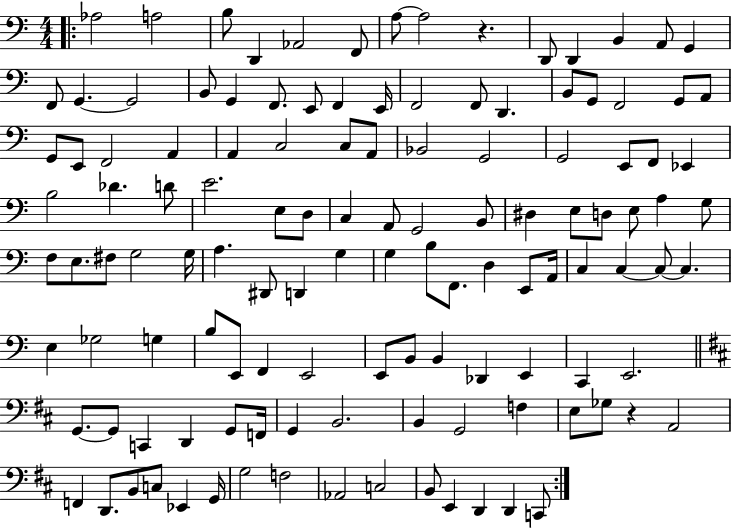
{
  \clef bass
  \numericTimeSignature
  \time 4/4
  \key c \major
  \repeat volta 2 { \bar ".|:" aes2 a2 | b8 d,4 aes,2 f,8 | a8~ a2 r4. | d,8 d,4 b,4 a,8 g,4 | \break f,8 g,4.~ g,2 | b,8 g,4 f,8. e,8 f,4 e,16 | f,2 f,8 d,4. | b,8 g,8 f,2 g,8 a,8 | \break g,8 e,8 f,2 a,4 | a,4 c2 c8 a,8 | bes,2 g,2 | g,2 e,8 f,8 ees,4 | \break b2 des'4. d'8 | e'2. e8 d8 | c4 a,8 g,2 b,8 | dis4 e8 d8 e8 a4 g8 | \break f8 e8. fis8 g2 g16 | a4. dis,8 d,4 g4 | g4 b8 f,8. d4 e,8 a,16 | c4 c4~ c8~ c4. | \break e4 ges2 g4 | b8 e,8 f,4 e,2 | e,8 b,8 b,4 des,4 e,4 | c,4 e,2. | \break \bar "||" \break \key d \major g,8.~ g,8 c,4 d,4 g,8 f,16 | g,4 b,2. | b,4 g,2 f4 | e8 ges8 r4 a,2 | \break f,4 d,8. b,8 c8 ees,4 g,16 | g2 f2 | aes,2 c2 | b,8 e,4 d,4 d,4 c,8 | \break }
}